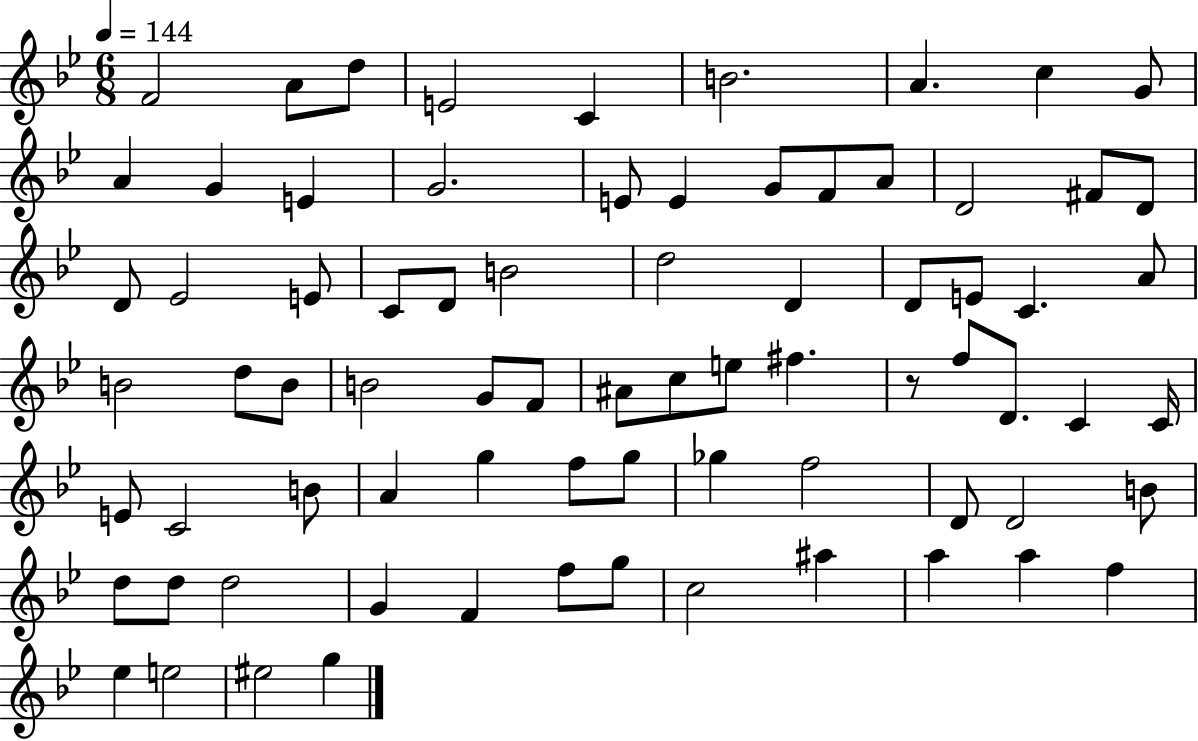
X:1
T:
M:6/8
L:1/8
Q:1/4=144
K:Bb
F4 A d | =E4 C2 | =B6 | A3 c2 G |
A2 G2 =E2 | G6 | =E =E2 G F A | D4 ^F D |
D E4 =E | C D =B4 | d4 D2 | D =E C3 A |
=B4 d =B | =B4 G F | ^A c =e ^f3 | z f D3/2 C2 C/2 |
=E C4 =B | A2 g2 f g | _g2 f4 | D D4 =B |
d d d4 | G2 F2 f g | c4 ^a2 | a2 a2 f2 |
e2 =e4 | ^e4 g2 |]